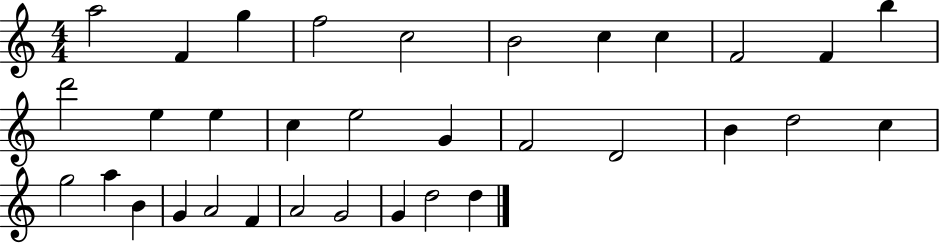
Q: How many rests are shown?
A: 0